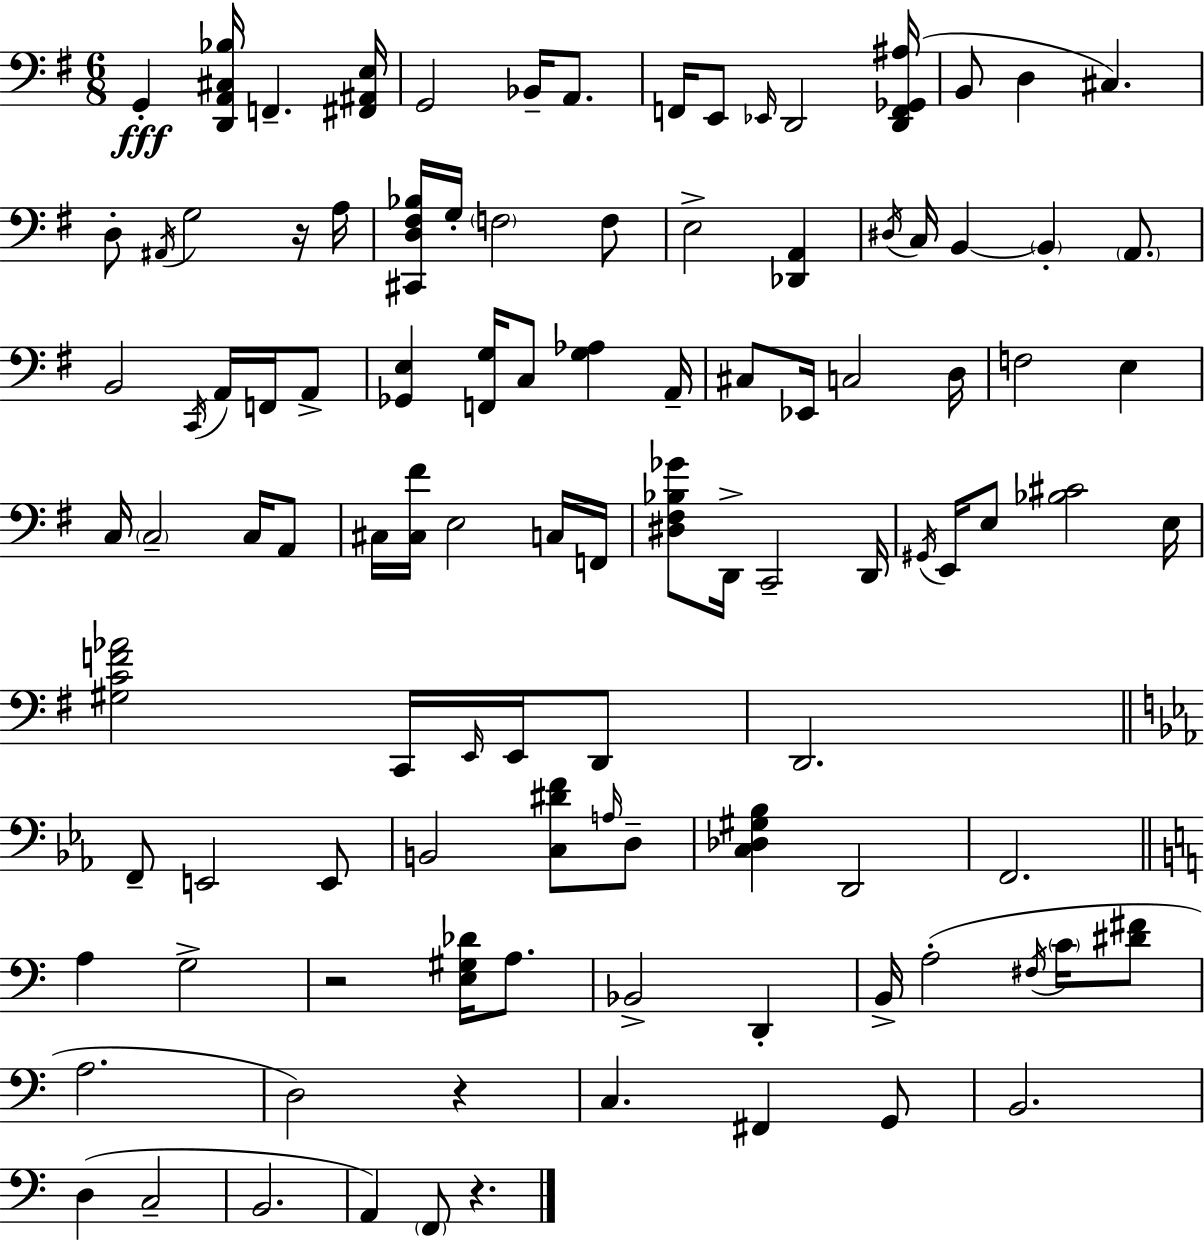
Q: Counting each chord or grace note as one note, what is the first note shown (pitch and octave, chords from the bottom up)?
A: G2